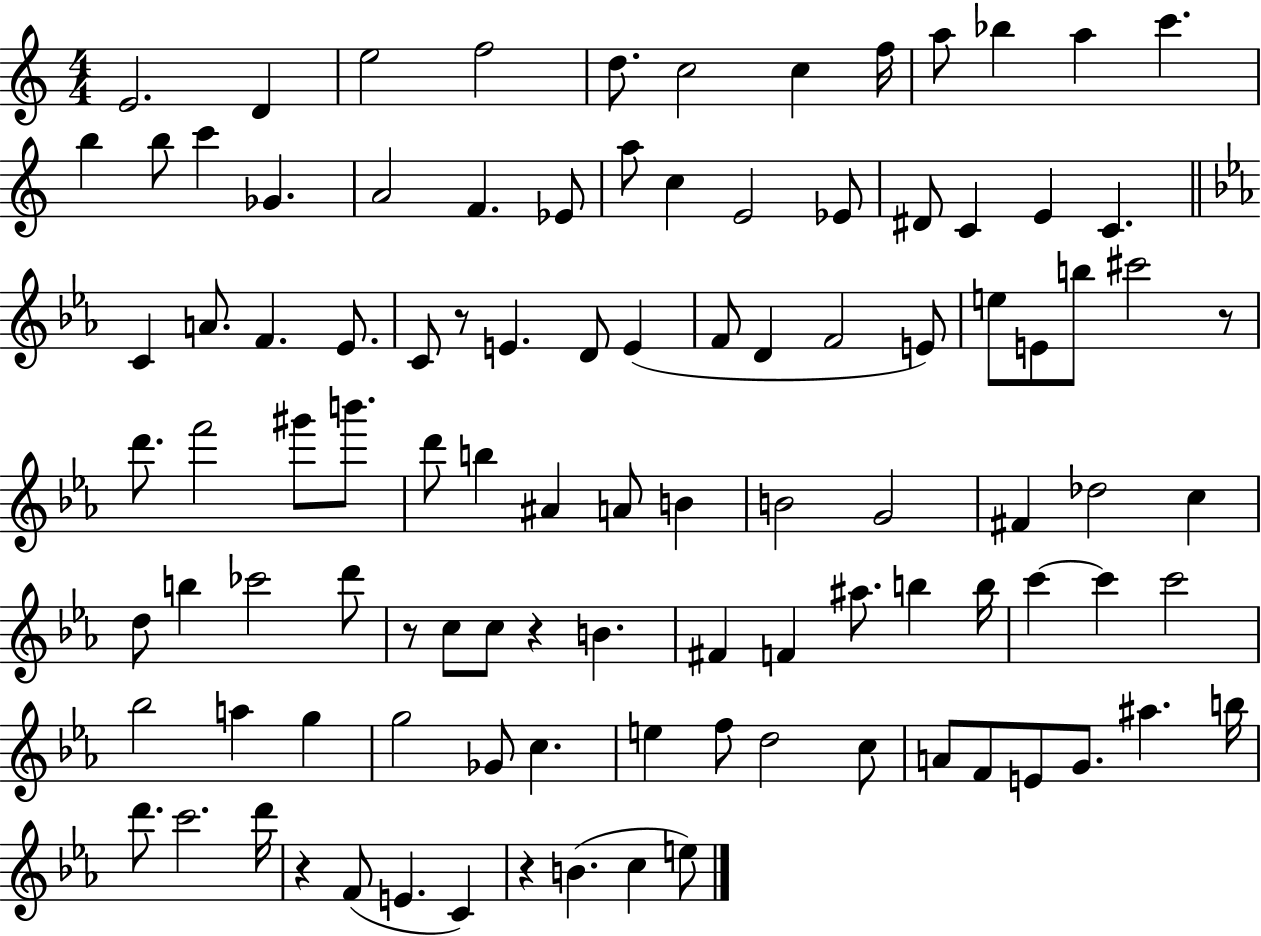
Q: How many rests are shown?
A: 6